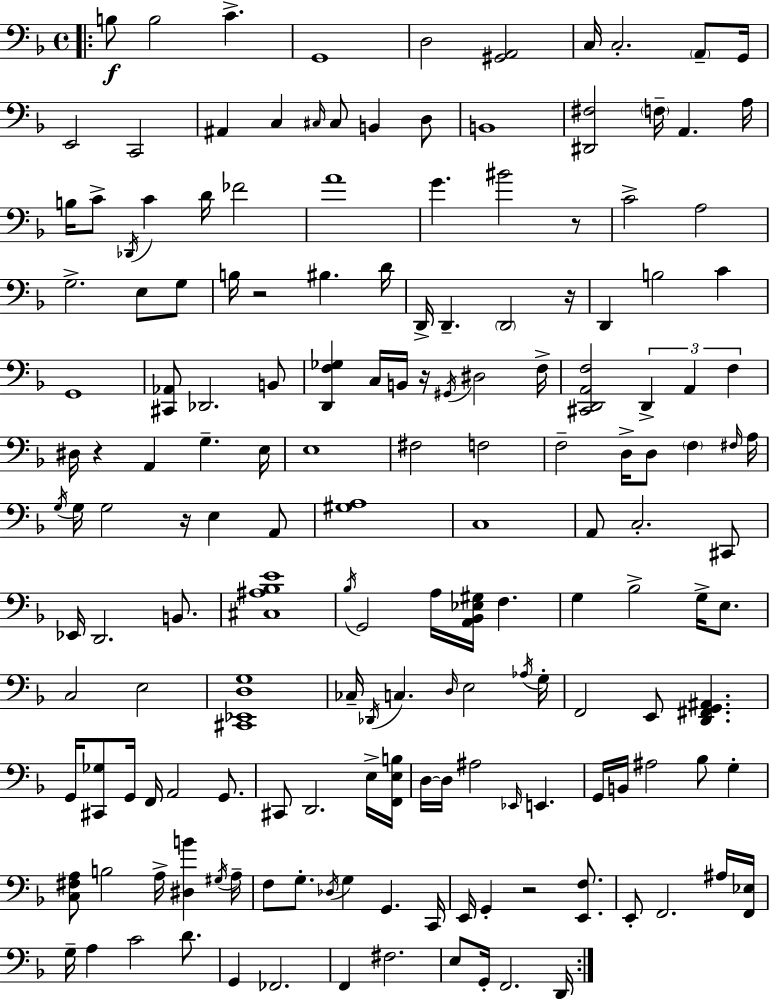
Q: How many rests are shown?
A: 7